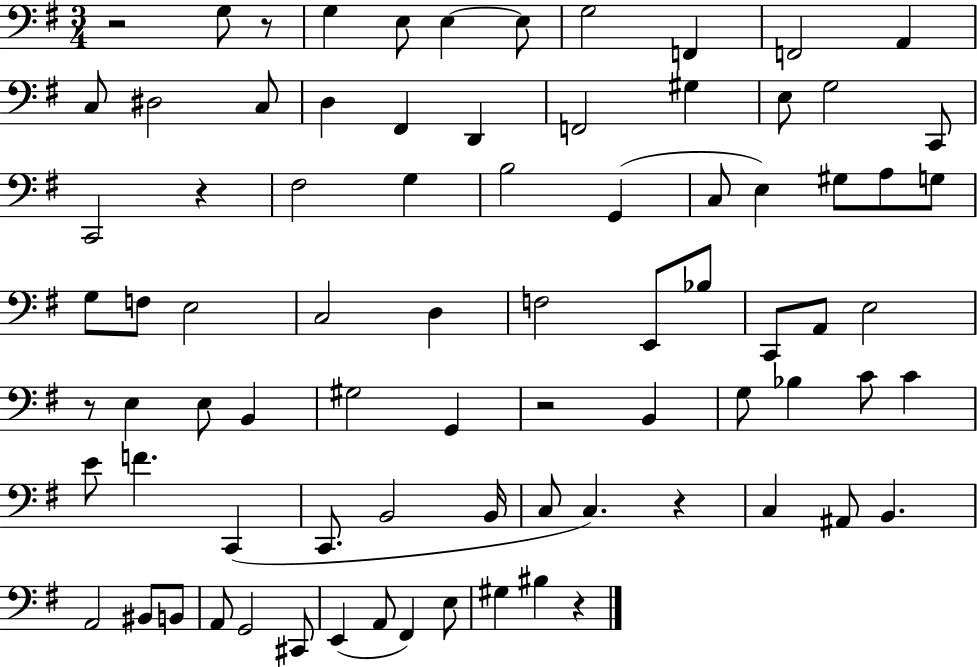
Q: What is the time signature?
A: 3/4